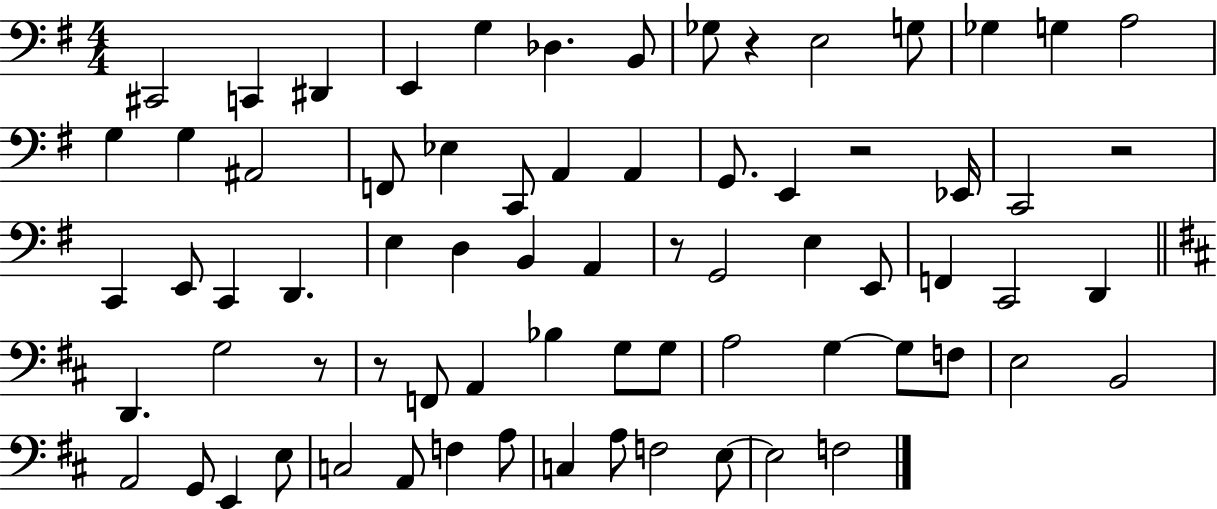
X:1
T:
M:4/4
L:1/8
K:G clef=bass
^C,,4 =C,,2 ^D,,2 | E,,2 G,2 _D,3 B,, | _G, z2 E,4 =G, | _G,2 =G,2 A,4 |
G,2 G,2 ^A,,4 | =F,, _E,2 C,, A,,2 A,,2 | G,,3/2 E,,2 z4 _E,,/2 | C,,4 z4 |
C,,2 E,, C,,2 D,,3 | E,2 D,2 B,,2 A,,2 | z G,,4 E,2 E,, | =F,,2 C,,4 D,,2 ||
K:D clef=bass
D,,3 G,4 z | z =F,, A,,2 _B,2 G, G, | A,4 G,2- G, =F, | E,4 B,,4 |
A,,4 G,, E,,2 E, | =C,4 A,, =F,2 A, | =C,2 A, =F,4 E,- | E,4 =F,4 |]